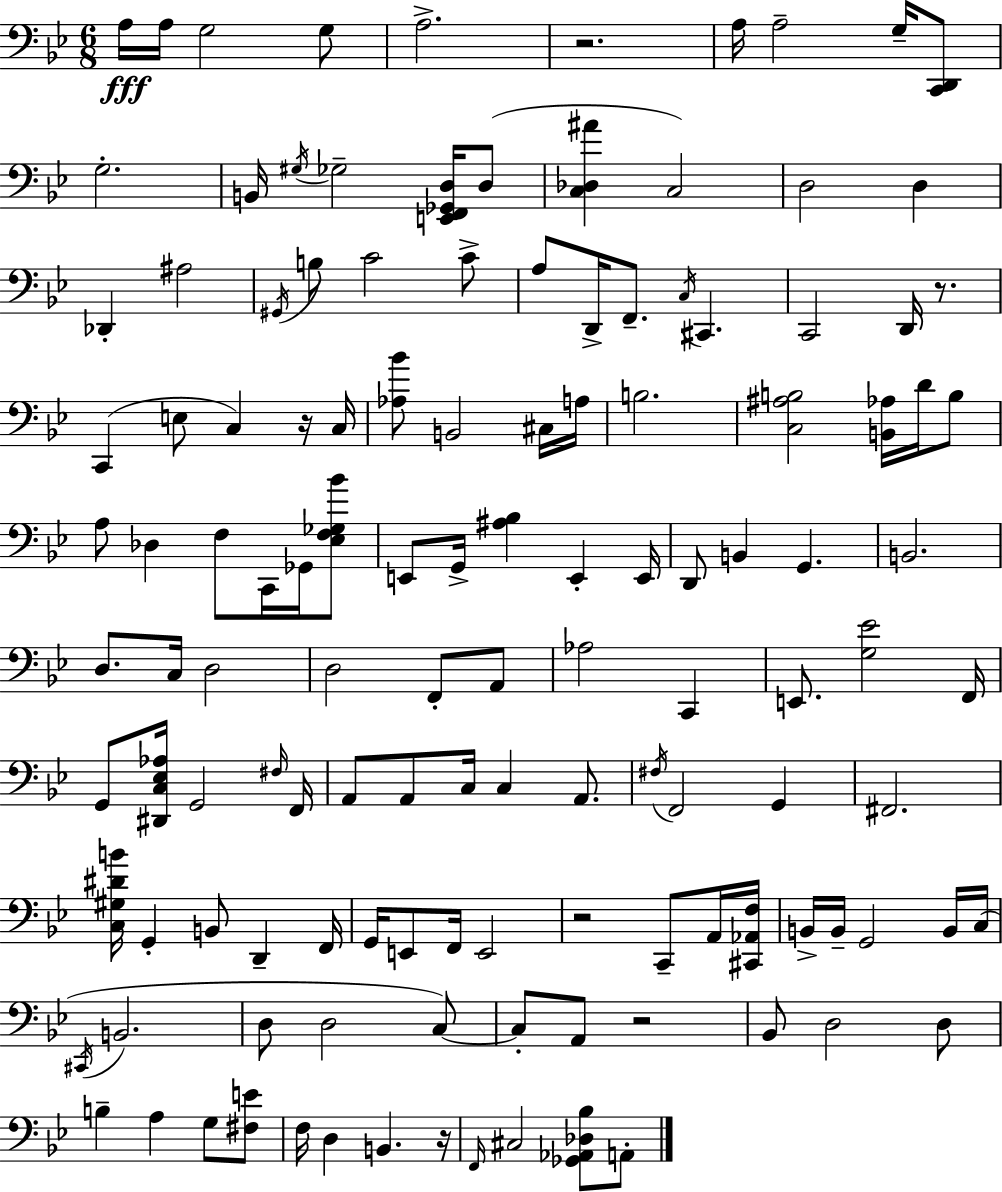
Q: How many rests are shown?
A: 6